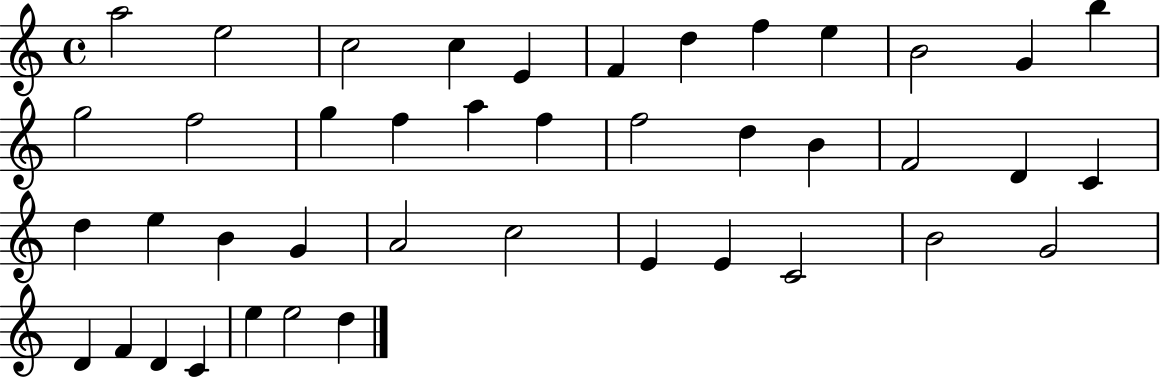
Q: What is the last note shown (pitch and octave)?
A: D5